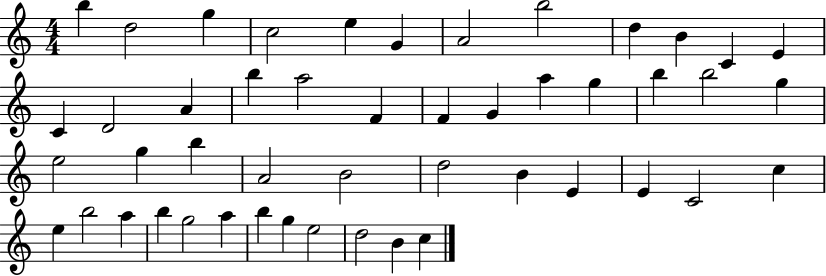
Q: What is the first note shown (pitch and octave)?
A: B5